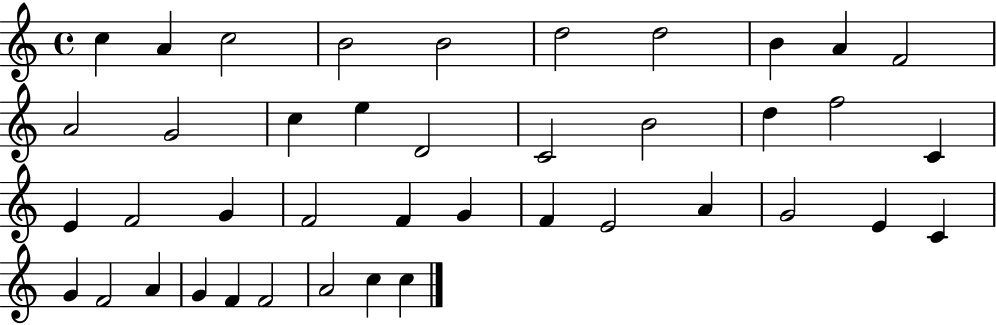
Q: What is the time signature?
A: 4/4